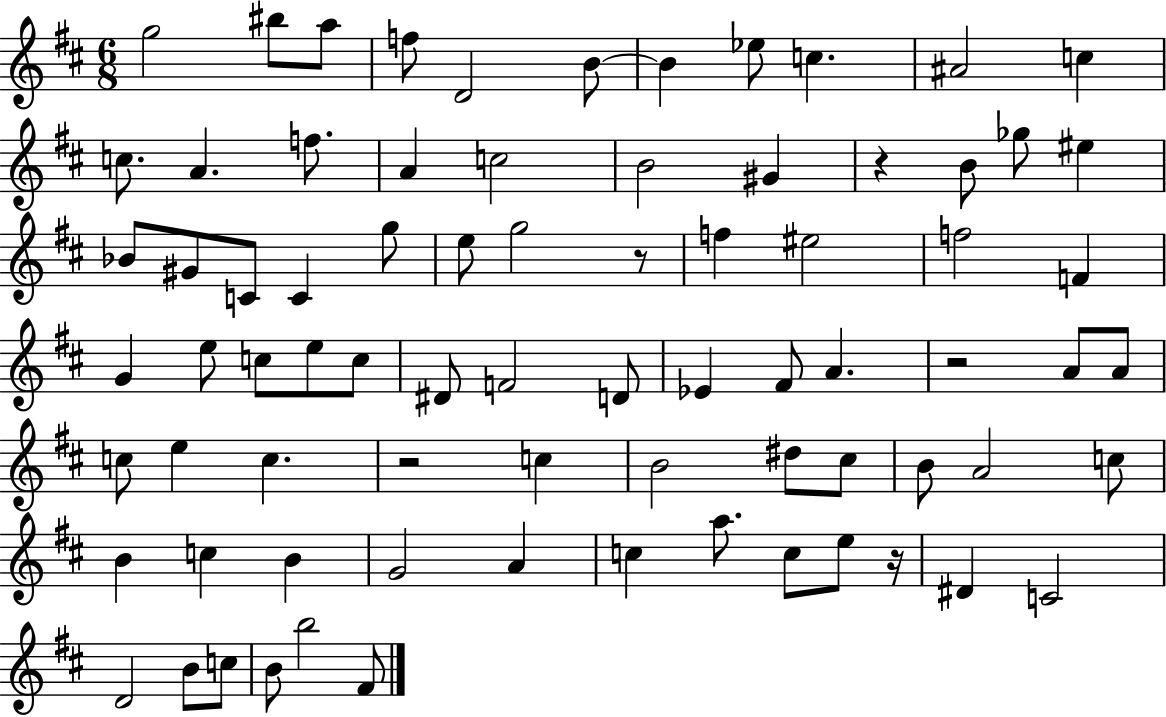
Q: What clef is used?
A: treble